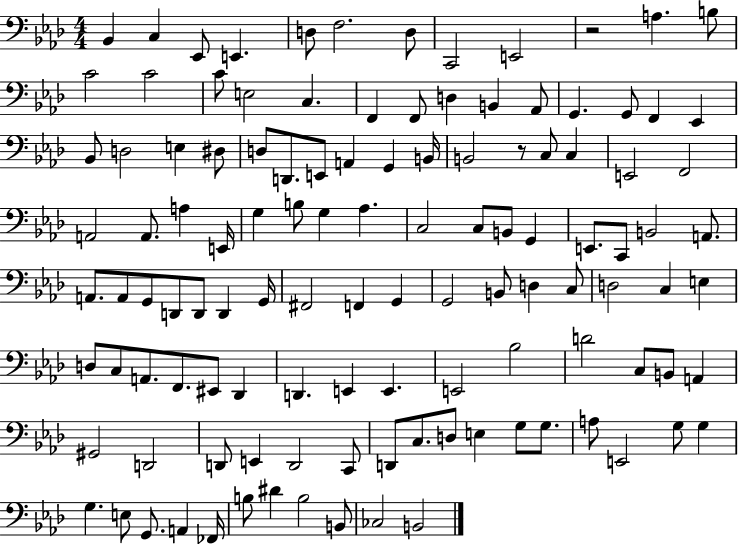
X:1
T:
M:4/4
L:1/8
K:Ab clef=bass
B,,2 C,2 E,, =E,,3 | =D, F,6 =D, | C,,4 =E,,4 | z4 =A,3 =B, |
C4 C4 | C =E,4 C,3 | F,,2 F,, =D,2 =B,,2 A,, | G,,3 G,, F,,2 E,,2 |
B,, =D,4 =E,2 ^D, | =D, =D,,3/2 =E,, =A,,2 G,,2 =B,,/2 | =B,,4 z C, C,2 | =E,,4 F,,4 |
=A,,4 =A,,3/2 =A,2 =E,,/2 | G,2 =B, G,2 A,3 | C,4 C, =B,, G,,2 | =E,,3/2 C,, =B,,4 =A,,3/2 |
=A,,3/2 =A,, G,, =D,, =D,, =D,,2 G,,/2 | ^F,,4 =F,,2 G,,2 | G,,4 =B,, =D,2 C, | =D,4 C,2 =E,2 |
=D, C, =A,,3/2 F,,3/2 ^E,, _D,,2 | =D,,3 =E,,2 =E,,3 | =E,,4 B,4 | =D4 C, =B,, =A,,2 |
^G,,4 =D,,4 | =D,, =E,,2 =D,,4 C,, | =D,, C,3/2 =D, =E,2 G, G,3/2 | =A, =E,,4 G, G,2 |
G,3 =E, G,,3/2 =A,,2 _F,,/2 | =B, ^D2 =B,4 =B,, | _C,4 =B,,4 |]